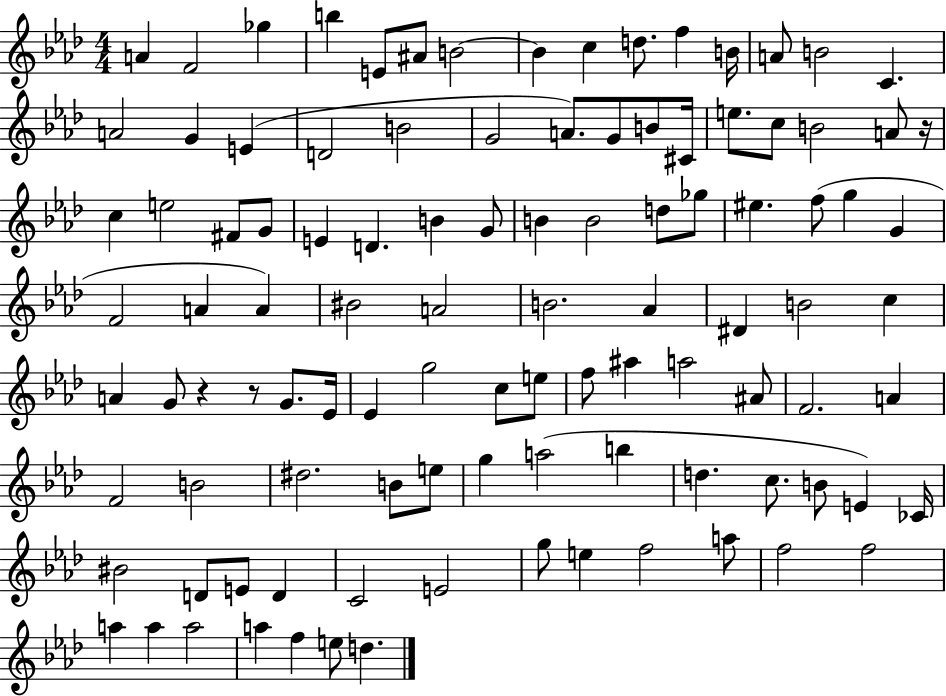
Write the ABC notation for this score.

X:1
T:
M:4/4
L:1/8
K:Ab
=A2 F4 _g2 | =b2 =E ^A =B4- | =B2 c2 =d3/2 f2 =B/2 | =A =B4 C3 |
=A4 G2 (=E2 | =D4 =B4 | G4 =A3/2) G =B ^C/2 | =e3/2 c =B4 =A z/2 |
c2 =e4 ^F G | =E2 =D3 =B2 G | =B2 =B4 =d _g | ^e3 (f g2 G2 |
F4 =A2 =A2) | ^B4 =A4 | =B6 A2 | ^D2 =B4 c2 |
=A2 G z2 z G3/2 E/2 | E2 g4 c =e | f ^a2 =a4 ^A | F6 =A2 |
F4 =B4 | ^d6 =B =e | g2 (=a4 =b2 | =d3 c3/2 =B =E2) _C/2 |
^B4 =D =E =D2 | C4 =E4 | g =e2 f4 =a | f4 f4 |
=a2 =a2 =a4 | =a2 f2 =e =d3 |]